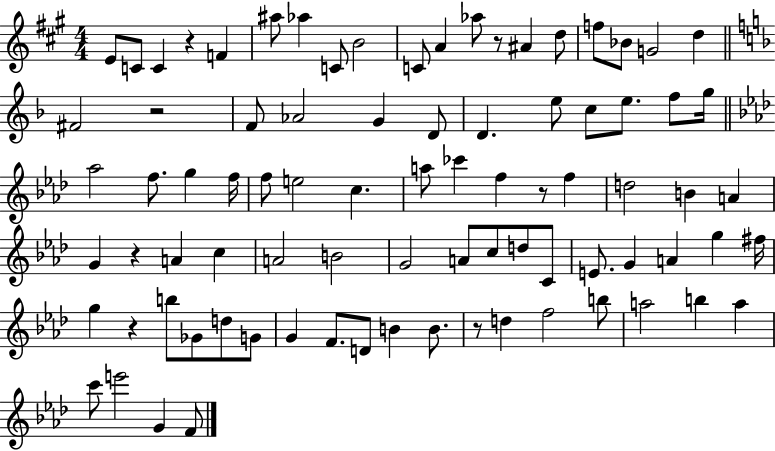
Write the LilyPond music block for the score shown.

{
  \clef treble
  \numericTimeSignature
  \time 4/4
  \key a \major
  e'8 c'8 c'4 r4 f'4 | ais''8 aes''4 c'8 b'2 | c'8 a'4 aes''8 r8 ais'4 d''8 | f''8 bes'8 g'2 d''4 | \break \bar "||" \break \key d \minor fis'2 r2 | f'8 aes'2 g'4 d'8 | d'4. e''8 c''8 e''8. f''8 g''16 | \bar "||" \break \key aes \major aes''2 f''8. g''4 f''16 | f''8 e''2 c''4. | a''8 ces'''4 f''4 r8 f''4 | d''2 b'4 a'4 | \break g'4 r4 a'4 c''4 | a'2 b'2 | g'2 a'8 c''8 d''8 c'8 | e'8. g'4 a'4 g''4 fis''16 | \break g''4 r4 b''8 ges'8 d''8 g'8 | g'4 f'8. d'8 b'4 b'8. | r8 d''4 f''2 b''8 | a''2 b''4 a''4 | \break c'''8 e'''2 g'4 f'8 | \bar "|."
}